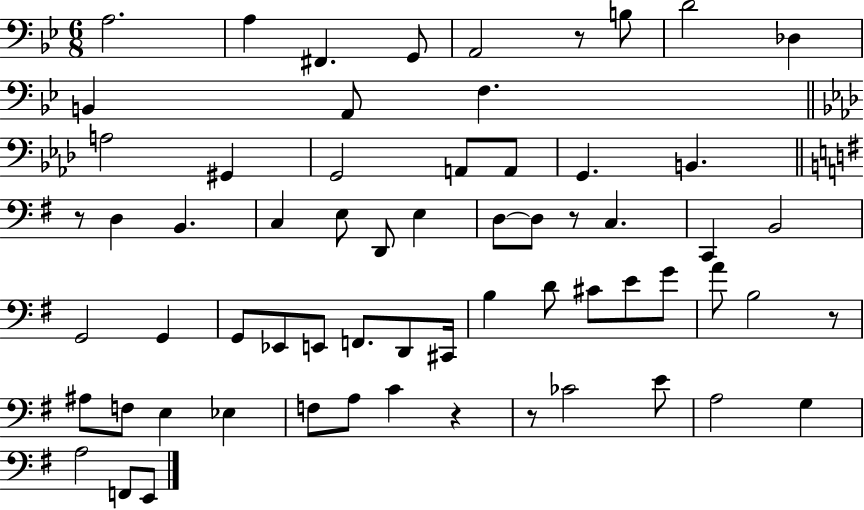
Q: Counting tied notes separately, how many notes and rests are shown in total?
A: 64